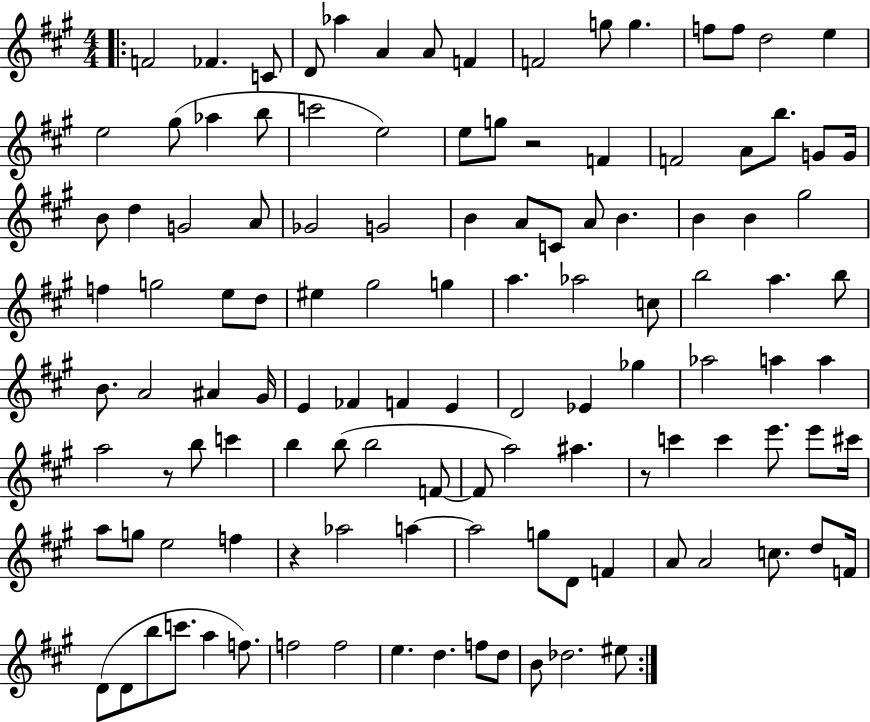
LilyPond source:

{
  \clef treble
  \numericTimeSignature
  \time 4/4
  \key a \major
  \repeat volta 2 { \bar ".|:" f'2 fes'4. c'8 | d'8 aes''4 a'4 a'8 f'4 | f'2 g''8 g''4. | f''8 f''8 d''2 e''4 | \break e''2 gis''8( aes''4 b''8 | c'''2 e''2) | e''8 g''8 r2 f'4 | f'2 a'8 b''8. g'8 g'16 | \break b'8 d''4 g'2 a'8 | ges'2 g'2 | b'4 a'8 c'8 a'8 b'4. | b'4 b'4 gis''2 | \break f''4 g''2 e''8 d''8 | eis''4 gis''2 g''4 | a''4. aes''2 c''8 | b''2 a''4. b''8 | \break b'8. a'2 ais'4 gis'16 | e'4 fes'4 f'4 e'4 | d'2 ees'4 ges''4 | aes''2 a''4 a''4 | \break a''2 r8 b''8 c'''4 | b''4 b''8( b''2 f'8~ | f'8 a''2) ais''4. | r8 c'''4 c'''4 e'''8. e'''8 cis'''16 | \break a''8 g''8 e''2 f''4 | r4 aes''2 a''4~ | a''2 g''8 d'8 f'4 | a'8 a'2 c''8. d''8 f'16 | \break d'8( d'8 b''8 c'''8. a''4 f''8.) | f''2 f''2 | e''4. d''4. f''8 d''8 | b'8 des''2. eis''8 | \break }
}